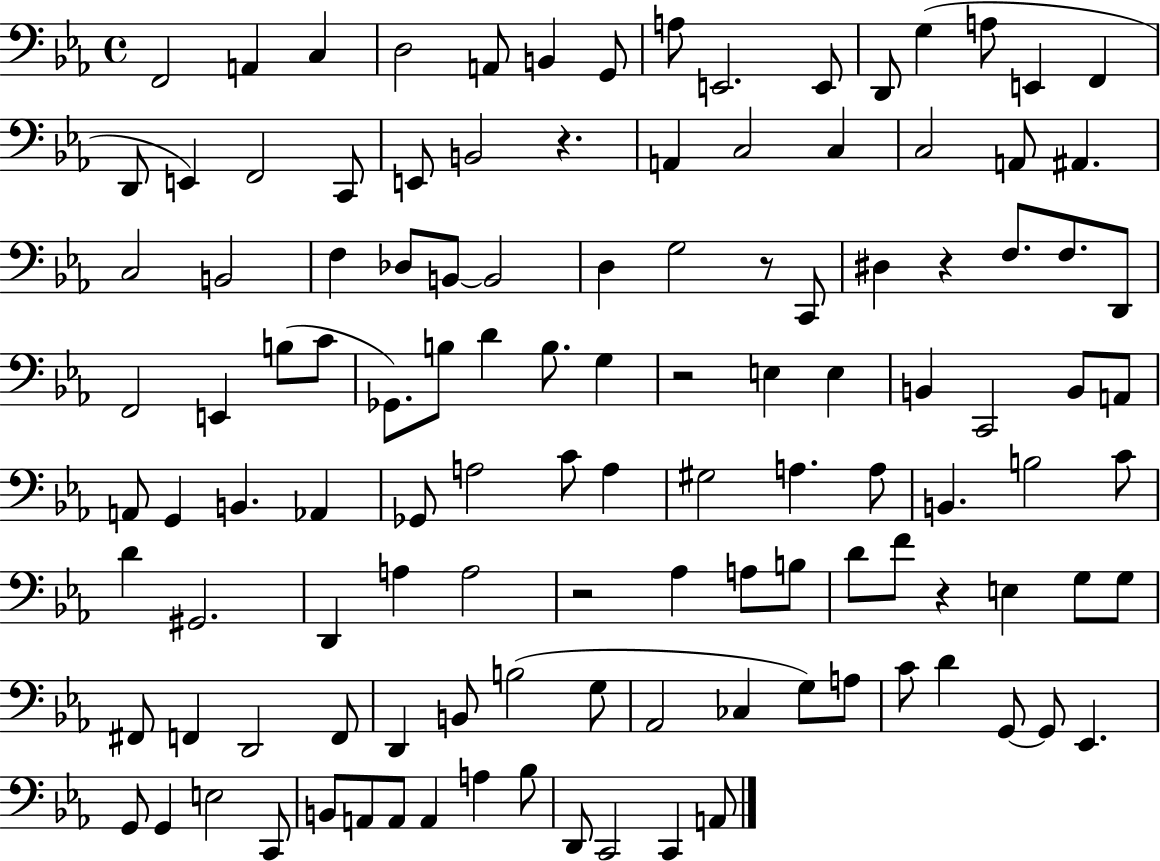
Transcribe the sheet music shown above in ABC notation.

X:1
T:
M:C
L:1/8
K:Eb clef=bass
F,,4 =A,,2 C,2 | D,4 =A,, =B,,2 G,, | =A, =E,,6 =E,, | D,, (G,2 =A, =E,,2 F,,2 |
D,, =E,,2) F,,4 C,, | =E,, =B,,4 z3 | =A,,2 C,4 C,2 | C,4 =A,, ^A,,3 |
C,4 =B,,4 | F,2 _D, =B,,- =B,,4 | D,2 G,4 z C,, | ^D,2 z2 F,3/2 F,3/2 =D,, |
F,,4 =E,,2 (=B, C | _G,,3/2) =B, D2 =B,3/2 =G,2 | z4 =E,2 =E,2 | =B,,2 C,,4 =B,, =A,, |
=A,, G,,2 =B,,3 _A,,2 | _G,, =A,4 C =A,2 | ^G,4 =A,3 =A, | =B,,3 =B,4 C |
D2 ^G,,6 | D,,2 =A,2 =A,4 | z4 A,2 =A, =B, | D F z2 =E,2 G, G, |
^F,, =F,,2 D,,4 =F,, | D,,2 =B,, (=B,4 G, | A,,4 _C,2 G,) =A, | C D2 G,,- G,, E,,3 |
G,, G,,2 =E,4 C,, | =B,, =A,, =A,, =A,,2 =A,2 _B, | D,, C,,4 C,,2 =A,, |]